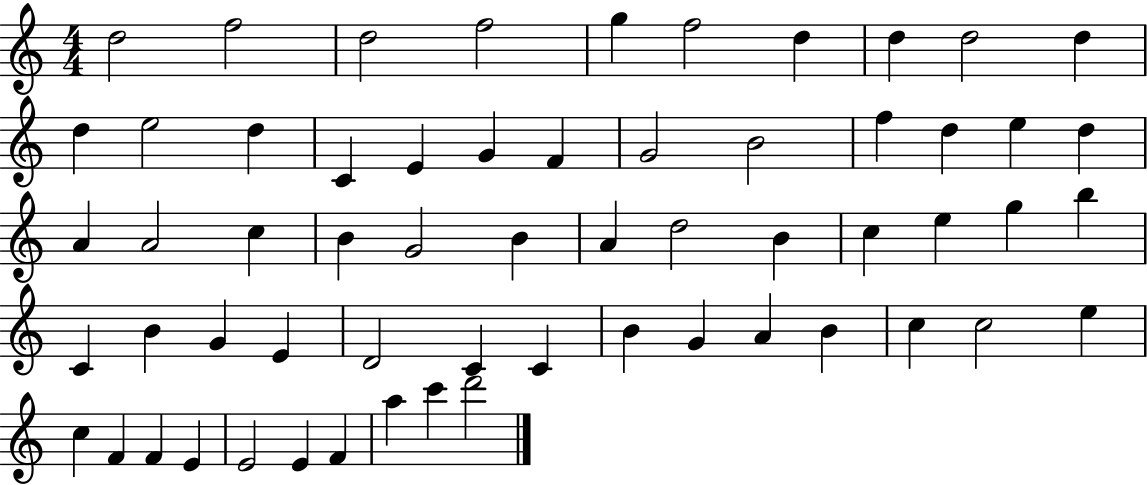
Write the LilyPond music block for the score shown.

{
  \clef treble
  \numericTimeSignature
  \time 4/4
  \key c \major
  d''2 f''2 | d''2 f''2 | g''4 f''2 d''4 | d''4 d''2 d''4 | \break d''4 e''2 d''4 | c'4 e'4 g'4 f'4 | g'2 b'2 | f''4 d''4 e''4 d''4 | \break a'4 a'2 c''4 | b'4 g'2 b'4 | a'4 d''2 b'4 | c''4 e''4 g''4 b''4 | \break c'4 b'4 g'4 e'4 | d'2 c'4 c'4 | b'4 g'4 a'4 b'4 | c''4 c''2 e''4 | \break c''4 f'4 f'4 e'4 | e'2 e'4 f'4 | a''4 c'''4 d'''2 | \bar "|."
}